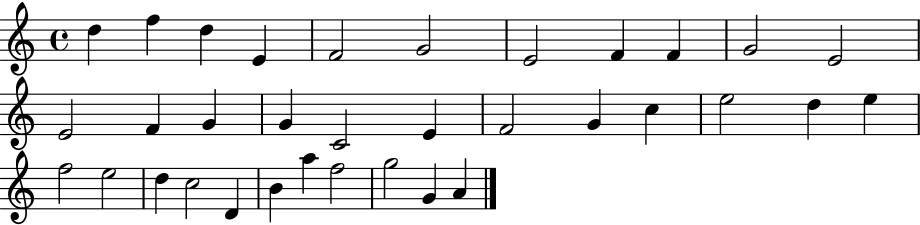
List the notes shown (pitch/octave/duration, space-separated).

D5/q F5/q D5/q E4/q F4/h G4/h E4/h F4/q F4/q G4/h E4/h E4/h F4/q G4/q G4/q C4/h E4/q F4/h G4/q C5/q E5/h D5/q E5/q F5/h E5/h D5/q C5/h D4/q B4/q A5/q F5/h G5/h G4/q A4/q